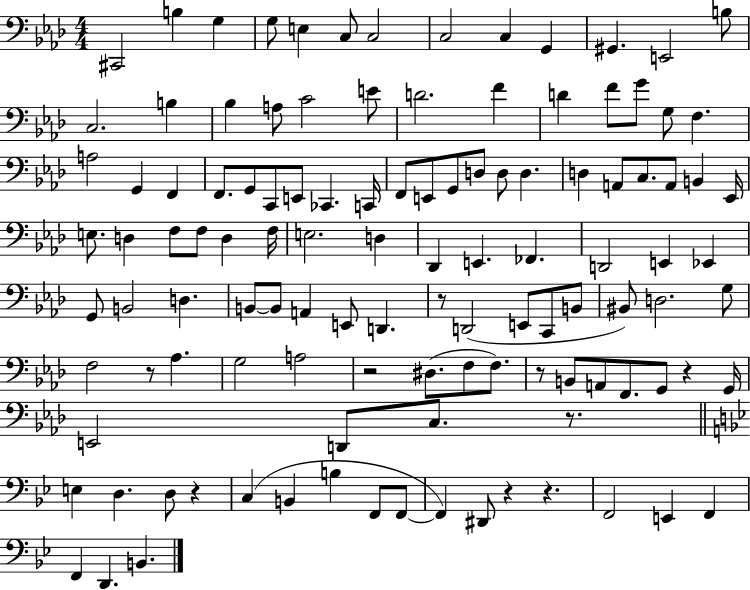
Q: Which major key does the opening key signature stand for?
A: Ab major